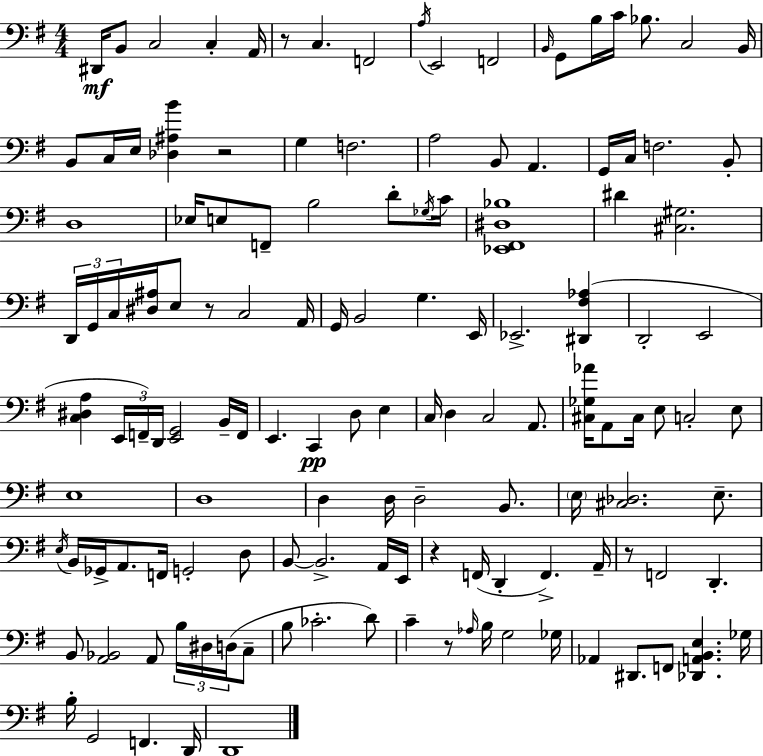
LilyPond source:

{
  \clef bass
  \numericTimeSignature
  \time 4/4
  \key e \minor
  dis,16\mf b,8 c2 c4-. a,16 | r8 c4. f,2 | \acciaccatura { a16 } e,2 f,2 | \grace { b,16 } g,8 b16 c'16 bes8. c2 b,16 | \break b,8 c16 e16 <des ais b'>4 r2 | g4 f2. | a2 b,8 a,4. | g,16 c16 f2. b,8-. | \break d1 | ees16 e8 f,8-- b2 d'8-. \acciaccatura { ges16 } c'16 | <ees, fis, dis bes>1 | dis'4 <cis gis>2. | \break \tuplet 3/2 { d,16 g,16 c16 } <dis ais>16 e8 r8 c2 a,16 | g,16 b,2 g4. e,16 | ees,2.-> <dis, fis aes>4( | d,2-. e,2 | \break <c dis a>4 \tuplet 3/2 { e,16 f,16--) d,16 } <e, g,>2 b,16-- f,16 | e,4. c,4\pp d8 e4 | c16 d4 c2 a,8. | <cis ges aes'>16 a,8 cis16 e8 c2-. e8 | \break e1 | d1 | d4 d16 d2-- b,8. | \parenthesize e16 <cis des>2. e8.-- | \break \acciaccatura { e16 } b,16 ges,16-> a,8. f,16 g,2-. d8 | b,8~ b,2.-> a,16 e,16 | r4 f,16( d,4-. f,4.->) a,16-- | r8 f,2 d,4.-. | \break b,8 <a, bes,>2 a,8 \tuplet 3/2 { b16 dis16 d16( } c8-- | b8 ces'2.-. d'8) | c'4-- r8 \grace { aes16 } b16 g2 ges16 | aes,4 dis,8. f,8 <des, a, b, e>4. ges16 | \break b16-. g,2 f,4. d,16 | d,1 | \bar "|."
}